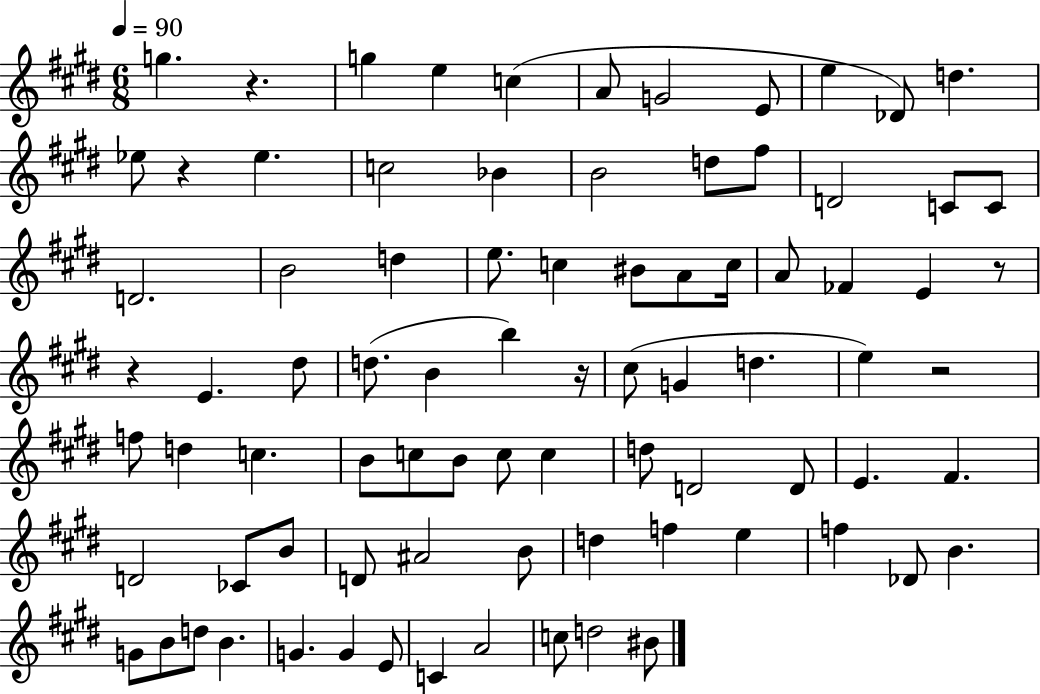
X:1
T:
M:6/8
L:1/8
Q:1/4=90
K:E
=g3 z3 | =g2 e2 (=c2 | A =G4 E | e2 _D) =d3 |
_e z2 _e3 | =c4 _B2 | B4 =d f | =D4 =C =C |
=D6 | B4 =d2 | e3/2 =c2 ^B A =c/2 | A _F2 E2 z |
z2 E3 d | (=d3/2 B2 b2) z/2 | (c =G2 =d3 | e2) z4 |
=f =d2 =c3 | B =c B =c =c2 | =d =D4 =D | E3 F3 |
=D4 _C B | =D ^A4 B | =d2 =f2 e2 | =f2 _D B3 |
=G B =d B3 | =G3 =G2 E | =C2 A4 | =c =d4 ^B |]